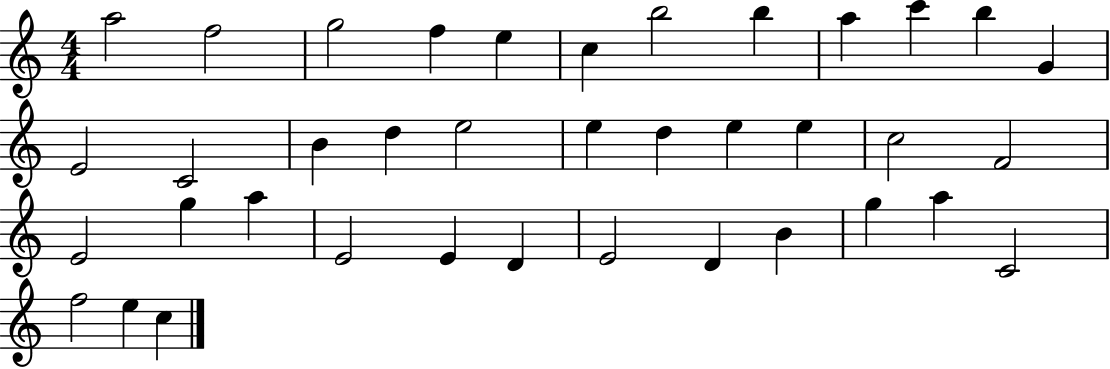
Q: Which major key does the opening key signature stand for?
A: C major